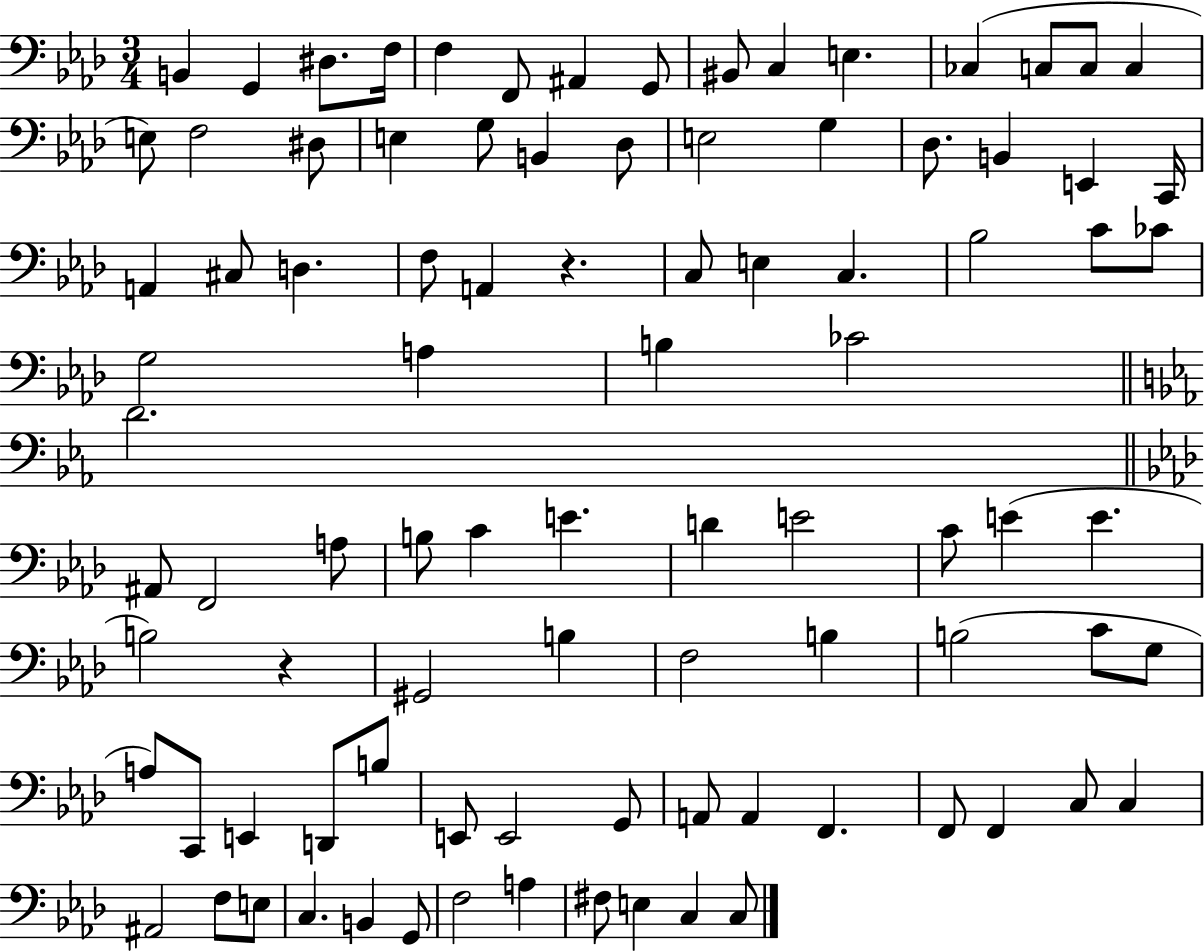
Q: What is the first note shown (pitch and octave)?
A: B2